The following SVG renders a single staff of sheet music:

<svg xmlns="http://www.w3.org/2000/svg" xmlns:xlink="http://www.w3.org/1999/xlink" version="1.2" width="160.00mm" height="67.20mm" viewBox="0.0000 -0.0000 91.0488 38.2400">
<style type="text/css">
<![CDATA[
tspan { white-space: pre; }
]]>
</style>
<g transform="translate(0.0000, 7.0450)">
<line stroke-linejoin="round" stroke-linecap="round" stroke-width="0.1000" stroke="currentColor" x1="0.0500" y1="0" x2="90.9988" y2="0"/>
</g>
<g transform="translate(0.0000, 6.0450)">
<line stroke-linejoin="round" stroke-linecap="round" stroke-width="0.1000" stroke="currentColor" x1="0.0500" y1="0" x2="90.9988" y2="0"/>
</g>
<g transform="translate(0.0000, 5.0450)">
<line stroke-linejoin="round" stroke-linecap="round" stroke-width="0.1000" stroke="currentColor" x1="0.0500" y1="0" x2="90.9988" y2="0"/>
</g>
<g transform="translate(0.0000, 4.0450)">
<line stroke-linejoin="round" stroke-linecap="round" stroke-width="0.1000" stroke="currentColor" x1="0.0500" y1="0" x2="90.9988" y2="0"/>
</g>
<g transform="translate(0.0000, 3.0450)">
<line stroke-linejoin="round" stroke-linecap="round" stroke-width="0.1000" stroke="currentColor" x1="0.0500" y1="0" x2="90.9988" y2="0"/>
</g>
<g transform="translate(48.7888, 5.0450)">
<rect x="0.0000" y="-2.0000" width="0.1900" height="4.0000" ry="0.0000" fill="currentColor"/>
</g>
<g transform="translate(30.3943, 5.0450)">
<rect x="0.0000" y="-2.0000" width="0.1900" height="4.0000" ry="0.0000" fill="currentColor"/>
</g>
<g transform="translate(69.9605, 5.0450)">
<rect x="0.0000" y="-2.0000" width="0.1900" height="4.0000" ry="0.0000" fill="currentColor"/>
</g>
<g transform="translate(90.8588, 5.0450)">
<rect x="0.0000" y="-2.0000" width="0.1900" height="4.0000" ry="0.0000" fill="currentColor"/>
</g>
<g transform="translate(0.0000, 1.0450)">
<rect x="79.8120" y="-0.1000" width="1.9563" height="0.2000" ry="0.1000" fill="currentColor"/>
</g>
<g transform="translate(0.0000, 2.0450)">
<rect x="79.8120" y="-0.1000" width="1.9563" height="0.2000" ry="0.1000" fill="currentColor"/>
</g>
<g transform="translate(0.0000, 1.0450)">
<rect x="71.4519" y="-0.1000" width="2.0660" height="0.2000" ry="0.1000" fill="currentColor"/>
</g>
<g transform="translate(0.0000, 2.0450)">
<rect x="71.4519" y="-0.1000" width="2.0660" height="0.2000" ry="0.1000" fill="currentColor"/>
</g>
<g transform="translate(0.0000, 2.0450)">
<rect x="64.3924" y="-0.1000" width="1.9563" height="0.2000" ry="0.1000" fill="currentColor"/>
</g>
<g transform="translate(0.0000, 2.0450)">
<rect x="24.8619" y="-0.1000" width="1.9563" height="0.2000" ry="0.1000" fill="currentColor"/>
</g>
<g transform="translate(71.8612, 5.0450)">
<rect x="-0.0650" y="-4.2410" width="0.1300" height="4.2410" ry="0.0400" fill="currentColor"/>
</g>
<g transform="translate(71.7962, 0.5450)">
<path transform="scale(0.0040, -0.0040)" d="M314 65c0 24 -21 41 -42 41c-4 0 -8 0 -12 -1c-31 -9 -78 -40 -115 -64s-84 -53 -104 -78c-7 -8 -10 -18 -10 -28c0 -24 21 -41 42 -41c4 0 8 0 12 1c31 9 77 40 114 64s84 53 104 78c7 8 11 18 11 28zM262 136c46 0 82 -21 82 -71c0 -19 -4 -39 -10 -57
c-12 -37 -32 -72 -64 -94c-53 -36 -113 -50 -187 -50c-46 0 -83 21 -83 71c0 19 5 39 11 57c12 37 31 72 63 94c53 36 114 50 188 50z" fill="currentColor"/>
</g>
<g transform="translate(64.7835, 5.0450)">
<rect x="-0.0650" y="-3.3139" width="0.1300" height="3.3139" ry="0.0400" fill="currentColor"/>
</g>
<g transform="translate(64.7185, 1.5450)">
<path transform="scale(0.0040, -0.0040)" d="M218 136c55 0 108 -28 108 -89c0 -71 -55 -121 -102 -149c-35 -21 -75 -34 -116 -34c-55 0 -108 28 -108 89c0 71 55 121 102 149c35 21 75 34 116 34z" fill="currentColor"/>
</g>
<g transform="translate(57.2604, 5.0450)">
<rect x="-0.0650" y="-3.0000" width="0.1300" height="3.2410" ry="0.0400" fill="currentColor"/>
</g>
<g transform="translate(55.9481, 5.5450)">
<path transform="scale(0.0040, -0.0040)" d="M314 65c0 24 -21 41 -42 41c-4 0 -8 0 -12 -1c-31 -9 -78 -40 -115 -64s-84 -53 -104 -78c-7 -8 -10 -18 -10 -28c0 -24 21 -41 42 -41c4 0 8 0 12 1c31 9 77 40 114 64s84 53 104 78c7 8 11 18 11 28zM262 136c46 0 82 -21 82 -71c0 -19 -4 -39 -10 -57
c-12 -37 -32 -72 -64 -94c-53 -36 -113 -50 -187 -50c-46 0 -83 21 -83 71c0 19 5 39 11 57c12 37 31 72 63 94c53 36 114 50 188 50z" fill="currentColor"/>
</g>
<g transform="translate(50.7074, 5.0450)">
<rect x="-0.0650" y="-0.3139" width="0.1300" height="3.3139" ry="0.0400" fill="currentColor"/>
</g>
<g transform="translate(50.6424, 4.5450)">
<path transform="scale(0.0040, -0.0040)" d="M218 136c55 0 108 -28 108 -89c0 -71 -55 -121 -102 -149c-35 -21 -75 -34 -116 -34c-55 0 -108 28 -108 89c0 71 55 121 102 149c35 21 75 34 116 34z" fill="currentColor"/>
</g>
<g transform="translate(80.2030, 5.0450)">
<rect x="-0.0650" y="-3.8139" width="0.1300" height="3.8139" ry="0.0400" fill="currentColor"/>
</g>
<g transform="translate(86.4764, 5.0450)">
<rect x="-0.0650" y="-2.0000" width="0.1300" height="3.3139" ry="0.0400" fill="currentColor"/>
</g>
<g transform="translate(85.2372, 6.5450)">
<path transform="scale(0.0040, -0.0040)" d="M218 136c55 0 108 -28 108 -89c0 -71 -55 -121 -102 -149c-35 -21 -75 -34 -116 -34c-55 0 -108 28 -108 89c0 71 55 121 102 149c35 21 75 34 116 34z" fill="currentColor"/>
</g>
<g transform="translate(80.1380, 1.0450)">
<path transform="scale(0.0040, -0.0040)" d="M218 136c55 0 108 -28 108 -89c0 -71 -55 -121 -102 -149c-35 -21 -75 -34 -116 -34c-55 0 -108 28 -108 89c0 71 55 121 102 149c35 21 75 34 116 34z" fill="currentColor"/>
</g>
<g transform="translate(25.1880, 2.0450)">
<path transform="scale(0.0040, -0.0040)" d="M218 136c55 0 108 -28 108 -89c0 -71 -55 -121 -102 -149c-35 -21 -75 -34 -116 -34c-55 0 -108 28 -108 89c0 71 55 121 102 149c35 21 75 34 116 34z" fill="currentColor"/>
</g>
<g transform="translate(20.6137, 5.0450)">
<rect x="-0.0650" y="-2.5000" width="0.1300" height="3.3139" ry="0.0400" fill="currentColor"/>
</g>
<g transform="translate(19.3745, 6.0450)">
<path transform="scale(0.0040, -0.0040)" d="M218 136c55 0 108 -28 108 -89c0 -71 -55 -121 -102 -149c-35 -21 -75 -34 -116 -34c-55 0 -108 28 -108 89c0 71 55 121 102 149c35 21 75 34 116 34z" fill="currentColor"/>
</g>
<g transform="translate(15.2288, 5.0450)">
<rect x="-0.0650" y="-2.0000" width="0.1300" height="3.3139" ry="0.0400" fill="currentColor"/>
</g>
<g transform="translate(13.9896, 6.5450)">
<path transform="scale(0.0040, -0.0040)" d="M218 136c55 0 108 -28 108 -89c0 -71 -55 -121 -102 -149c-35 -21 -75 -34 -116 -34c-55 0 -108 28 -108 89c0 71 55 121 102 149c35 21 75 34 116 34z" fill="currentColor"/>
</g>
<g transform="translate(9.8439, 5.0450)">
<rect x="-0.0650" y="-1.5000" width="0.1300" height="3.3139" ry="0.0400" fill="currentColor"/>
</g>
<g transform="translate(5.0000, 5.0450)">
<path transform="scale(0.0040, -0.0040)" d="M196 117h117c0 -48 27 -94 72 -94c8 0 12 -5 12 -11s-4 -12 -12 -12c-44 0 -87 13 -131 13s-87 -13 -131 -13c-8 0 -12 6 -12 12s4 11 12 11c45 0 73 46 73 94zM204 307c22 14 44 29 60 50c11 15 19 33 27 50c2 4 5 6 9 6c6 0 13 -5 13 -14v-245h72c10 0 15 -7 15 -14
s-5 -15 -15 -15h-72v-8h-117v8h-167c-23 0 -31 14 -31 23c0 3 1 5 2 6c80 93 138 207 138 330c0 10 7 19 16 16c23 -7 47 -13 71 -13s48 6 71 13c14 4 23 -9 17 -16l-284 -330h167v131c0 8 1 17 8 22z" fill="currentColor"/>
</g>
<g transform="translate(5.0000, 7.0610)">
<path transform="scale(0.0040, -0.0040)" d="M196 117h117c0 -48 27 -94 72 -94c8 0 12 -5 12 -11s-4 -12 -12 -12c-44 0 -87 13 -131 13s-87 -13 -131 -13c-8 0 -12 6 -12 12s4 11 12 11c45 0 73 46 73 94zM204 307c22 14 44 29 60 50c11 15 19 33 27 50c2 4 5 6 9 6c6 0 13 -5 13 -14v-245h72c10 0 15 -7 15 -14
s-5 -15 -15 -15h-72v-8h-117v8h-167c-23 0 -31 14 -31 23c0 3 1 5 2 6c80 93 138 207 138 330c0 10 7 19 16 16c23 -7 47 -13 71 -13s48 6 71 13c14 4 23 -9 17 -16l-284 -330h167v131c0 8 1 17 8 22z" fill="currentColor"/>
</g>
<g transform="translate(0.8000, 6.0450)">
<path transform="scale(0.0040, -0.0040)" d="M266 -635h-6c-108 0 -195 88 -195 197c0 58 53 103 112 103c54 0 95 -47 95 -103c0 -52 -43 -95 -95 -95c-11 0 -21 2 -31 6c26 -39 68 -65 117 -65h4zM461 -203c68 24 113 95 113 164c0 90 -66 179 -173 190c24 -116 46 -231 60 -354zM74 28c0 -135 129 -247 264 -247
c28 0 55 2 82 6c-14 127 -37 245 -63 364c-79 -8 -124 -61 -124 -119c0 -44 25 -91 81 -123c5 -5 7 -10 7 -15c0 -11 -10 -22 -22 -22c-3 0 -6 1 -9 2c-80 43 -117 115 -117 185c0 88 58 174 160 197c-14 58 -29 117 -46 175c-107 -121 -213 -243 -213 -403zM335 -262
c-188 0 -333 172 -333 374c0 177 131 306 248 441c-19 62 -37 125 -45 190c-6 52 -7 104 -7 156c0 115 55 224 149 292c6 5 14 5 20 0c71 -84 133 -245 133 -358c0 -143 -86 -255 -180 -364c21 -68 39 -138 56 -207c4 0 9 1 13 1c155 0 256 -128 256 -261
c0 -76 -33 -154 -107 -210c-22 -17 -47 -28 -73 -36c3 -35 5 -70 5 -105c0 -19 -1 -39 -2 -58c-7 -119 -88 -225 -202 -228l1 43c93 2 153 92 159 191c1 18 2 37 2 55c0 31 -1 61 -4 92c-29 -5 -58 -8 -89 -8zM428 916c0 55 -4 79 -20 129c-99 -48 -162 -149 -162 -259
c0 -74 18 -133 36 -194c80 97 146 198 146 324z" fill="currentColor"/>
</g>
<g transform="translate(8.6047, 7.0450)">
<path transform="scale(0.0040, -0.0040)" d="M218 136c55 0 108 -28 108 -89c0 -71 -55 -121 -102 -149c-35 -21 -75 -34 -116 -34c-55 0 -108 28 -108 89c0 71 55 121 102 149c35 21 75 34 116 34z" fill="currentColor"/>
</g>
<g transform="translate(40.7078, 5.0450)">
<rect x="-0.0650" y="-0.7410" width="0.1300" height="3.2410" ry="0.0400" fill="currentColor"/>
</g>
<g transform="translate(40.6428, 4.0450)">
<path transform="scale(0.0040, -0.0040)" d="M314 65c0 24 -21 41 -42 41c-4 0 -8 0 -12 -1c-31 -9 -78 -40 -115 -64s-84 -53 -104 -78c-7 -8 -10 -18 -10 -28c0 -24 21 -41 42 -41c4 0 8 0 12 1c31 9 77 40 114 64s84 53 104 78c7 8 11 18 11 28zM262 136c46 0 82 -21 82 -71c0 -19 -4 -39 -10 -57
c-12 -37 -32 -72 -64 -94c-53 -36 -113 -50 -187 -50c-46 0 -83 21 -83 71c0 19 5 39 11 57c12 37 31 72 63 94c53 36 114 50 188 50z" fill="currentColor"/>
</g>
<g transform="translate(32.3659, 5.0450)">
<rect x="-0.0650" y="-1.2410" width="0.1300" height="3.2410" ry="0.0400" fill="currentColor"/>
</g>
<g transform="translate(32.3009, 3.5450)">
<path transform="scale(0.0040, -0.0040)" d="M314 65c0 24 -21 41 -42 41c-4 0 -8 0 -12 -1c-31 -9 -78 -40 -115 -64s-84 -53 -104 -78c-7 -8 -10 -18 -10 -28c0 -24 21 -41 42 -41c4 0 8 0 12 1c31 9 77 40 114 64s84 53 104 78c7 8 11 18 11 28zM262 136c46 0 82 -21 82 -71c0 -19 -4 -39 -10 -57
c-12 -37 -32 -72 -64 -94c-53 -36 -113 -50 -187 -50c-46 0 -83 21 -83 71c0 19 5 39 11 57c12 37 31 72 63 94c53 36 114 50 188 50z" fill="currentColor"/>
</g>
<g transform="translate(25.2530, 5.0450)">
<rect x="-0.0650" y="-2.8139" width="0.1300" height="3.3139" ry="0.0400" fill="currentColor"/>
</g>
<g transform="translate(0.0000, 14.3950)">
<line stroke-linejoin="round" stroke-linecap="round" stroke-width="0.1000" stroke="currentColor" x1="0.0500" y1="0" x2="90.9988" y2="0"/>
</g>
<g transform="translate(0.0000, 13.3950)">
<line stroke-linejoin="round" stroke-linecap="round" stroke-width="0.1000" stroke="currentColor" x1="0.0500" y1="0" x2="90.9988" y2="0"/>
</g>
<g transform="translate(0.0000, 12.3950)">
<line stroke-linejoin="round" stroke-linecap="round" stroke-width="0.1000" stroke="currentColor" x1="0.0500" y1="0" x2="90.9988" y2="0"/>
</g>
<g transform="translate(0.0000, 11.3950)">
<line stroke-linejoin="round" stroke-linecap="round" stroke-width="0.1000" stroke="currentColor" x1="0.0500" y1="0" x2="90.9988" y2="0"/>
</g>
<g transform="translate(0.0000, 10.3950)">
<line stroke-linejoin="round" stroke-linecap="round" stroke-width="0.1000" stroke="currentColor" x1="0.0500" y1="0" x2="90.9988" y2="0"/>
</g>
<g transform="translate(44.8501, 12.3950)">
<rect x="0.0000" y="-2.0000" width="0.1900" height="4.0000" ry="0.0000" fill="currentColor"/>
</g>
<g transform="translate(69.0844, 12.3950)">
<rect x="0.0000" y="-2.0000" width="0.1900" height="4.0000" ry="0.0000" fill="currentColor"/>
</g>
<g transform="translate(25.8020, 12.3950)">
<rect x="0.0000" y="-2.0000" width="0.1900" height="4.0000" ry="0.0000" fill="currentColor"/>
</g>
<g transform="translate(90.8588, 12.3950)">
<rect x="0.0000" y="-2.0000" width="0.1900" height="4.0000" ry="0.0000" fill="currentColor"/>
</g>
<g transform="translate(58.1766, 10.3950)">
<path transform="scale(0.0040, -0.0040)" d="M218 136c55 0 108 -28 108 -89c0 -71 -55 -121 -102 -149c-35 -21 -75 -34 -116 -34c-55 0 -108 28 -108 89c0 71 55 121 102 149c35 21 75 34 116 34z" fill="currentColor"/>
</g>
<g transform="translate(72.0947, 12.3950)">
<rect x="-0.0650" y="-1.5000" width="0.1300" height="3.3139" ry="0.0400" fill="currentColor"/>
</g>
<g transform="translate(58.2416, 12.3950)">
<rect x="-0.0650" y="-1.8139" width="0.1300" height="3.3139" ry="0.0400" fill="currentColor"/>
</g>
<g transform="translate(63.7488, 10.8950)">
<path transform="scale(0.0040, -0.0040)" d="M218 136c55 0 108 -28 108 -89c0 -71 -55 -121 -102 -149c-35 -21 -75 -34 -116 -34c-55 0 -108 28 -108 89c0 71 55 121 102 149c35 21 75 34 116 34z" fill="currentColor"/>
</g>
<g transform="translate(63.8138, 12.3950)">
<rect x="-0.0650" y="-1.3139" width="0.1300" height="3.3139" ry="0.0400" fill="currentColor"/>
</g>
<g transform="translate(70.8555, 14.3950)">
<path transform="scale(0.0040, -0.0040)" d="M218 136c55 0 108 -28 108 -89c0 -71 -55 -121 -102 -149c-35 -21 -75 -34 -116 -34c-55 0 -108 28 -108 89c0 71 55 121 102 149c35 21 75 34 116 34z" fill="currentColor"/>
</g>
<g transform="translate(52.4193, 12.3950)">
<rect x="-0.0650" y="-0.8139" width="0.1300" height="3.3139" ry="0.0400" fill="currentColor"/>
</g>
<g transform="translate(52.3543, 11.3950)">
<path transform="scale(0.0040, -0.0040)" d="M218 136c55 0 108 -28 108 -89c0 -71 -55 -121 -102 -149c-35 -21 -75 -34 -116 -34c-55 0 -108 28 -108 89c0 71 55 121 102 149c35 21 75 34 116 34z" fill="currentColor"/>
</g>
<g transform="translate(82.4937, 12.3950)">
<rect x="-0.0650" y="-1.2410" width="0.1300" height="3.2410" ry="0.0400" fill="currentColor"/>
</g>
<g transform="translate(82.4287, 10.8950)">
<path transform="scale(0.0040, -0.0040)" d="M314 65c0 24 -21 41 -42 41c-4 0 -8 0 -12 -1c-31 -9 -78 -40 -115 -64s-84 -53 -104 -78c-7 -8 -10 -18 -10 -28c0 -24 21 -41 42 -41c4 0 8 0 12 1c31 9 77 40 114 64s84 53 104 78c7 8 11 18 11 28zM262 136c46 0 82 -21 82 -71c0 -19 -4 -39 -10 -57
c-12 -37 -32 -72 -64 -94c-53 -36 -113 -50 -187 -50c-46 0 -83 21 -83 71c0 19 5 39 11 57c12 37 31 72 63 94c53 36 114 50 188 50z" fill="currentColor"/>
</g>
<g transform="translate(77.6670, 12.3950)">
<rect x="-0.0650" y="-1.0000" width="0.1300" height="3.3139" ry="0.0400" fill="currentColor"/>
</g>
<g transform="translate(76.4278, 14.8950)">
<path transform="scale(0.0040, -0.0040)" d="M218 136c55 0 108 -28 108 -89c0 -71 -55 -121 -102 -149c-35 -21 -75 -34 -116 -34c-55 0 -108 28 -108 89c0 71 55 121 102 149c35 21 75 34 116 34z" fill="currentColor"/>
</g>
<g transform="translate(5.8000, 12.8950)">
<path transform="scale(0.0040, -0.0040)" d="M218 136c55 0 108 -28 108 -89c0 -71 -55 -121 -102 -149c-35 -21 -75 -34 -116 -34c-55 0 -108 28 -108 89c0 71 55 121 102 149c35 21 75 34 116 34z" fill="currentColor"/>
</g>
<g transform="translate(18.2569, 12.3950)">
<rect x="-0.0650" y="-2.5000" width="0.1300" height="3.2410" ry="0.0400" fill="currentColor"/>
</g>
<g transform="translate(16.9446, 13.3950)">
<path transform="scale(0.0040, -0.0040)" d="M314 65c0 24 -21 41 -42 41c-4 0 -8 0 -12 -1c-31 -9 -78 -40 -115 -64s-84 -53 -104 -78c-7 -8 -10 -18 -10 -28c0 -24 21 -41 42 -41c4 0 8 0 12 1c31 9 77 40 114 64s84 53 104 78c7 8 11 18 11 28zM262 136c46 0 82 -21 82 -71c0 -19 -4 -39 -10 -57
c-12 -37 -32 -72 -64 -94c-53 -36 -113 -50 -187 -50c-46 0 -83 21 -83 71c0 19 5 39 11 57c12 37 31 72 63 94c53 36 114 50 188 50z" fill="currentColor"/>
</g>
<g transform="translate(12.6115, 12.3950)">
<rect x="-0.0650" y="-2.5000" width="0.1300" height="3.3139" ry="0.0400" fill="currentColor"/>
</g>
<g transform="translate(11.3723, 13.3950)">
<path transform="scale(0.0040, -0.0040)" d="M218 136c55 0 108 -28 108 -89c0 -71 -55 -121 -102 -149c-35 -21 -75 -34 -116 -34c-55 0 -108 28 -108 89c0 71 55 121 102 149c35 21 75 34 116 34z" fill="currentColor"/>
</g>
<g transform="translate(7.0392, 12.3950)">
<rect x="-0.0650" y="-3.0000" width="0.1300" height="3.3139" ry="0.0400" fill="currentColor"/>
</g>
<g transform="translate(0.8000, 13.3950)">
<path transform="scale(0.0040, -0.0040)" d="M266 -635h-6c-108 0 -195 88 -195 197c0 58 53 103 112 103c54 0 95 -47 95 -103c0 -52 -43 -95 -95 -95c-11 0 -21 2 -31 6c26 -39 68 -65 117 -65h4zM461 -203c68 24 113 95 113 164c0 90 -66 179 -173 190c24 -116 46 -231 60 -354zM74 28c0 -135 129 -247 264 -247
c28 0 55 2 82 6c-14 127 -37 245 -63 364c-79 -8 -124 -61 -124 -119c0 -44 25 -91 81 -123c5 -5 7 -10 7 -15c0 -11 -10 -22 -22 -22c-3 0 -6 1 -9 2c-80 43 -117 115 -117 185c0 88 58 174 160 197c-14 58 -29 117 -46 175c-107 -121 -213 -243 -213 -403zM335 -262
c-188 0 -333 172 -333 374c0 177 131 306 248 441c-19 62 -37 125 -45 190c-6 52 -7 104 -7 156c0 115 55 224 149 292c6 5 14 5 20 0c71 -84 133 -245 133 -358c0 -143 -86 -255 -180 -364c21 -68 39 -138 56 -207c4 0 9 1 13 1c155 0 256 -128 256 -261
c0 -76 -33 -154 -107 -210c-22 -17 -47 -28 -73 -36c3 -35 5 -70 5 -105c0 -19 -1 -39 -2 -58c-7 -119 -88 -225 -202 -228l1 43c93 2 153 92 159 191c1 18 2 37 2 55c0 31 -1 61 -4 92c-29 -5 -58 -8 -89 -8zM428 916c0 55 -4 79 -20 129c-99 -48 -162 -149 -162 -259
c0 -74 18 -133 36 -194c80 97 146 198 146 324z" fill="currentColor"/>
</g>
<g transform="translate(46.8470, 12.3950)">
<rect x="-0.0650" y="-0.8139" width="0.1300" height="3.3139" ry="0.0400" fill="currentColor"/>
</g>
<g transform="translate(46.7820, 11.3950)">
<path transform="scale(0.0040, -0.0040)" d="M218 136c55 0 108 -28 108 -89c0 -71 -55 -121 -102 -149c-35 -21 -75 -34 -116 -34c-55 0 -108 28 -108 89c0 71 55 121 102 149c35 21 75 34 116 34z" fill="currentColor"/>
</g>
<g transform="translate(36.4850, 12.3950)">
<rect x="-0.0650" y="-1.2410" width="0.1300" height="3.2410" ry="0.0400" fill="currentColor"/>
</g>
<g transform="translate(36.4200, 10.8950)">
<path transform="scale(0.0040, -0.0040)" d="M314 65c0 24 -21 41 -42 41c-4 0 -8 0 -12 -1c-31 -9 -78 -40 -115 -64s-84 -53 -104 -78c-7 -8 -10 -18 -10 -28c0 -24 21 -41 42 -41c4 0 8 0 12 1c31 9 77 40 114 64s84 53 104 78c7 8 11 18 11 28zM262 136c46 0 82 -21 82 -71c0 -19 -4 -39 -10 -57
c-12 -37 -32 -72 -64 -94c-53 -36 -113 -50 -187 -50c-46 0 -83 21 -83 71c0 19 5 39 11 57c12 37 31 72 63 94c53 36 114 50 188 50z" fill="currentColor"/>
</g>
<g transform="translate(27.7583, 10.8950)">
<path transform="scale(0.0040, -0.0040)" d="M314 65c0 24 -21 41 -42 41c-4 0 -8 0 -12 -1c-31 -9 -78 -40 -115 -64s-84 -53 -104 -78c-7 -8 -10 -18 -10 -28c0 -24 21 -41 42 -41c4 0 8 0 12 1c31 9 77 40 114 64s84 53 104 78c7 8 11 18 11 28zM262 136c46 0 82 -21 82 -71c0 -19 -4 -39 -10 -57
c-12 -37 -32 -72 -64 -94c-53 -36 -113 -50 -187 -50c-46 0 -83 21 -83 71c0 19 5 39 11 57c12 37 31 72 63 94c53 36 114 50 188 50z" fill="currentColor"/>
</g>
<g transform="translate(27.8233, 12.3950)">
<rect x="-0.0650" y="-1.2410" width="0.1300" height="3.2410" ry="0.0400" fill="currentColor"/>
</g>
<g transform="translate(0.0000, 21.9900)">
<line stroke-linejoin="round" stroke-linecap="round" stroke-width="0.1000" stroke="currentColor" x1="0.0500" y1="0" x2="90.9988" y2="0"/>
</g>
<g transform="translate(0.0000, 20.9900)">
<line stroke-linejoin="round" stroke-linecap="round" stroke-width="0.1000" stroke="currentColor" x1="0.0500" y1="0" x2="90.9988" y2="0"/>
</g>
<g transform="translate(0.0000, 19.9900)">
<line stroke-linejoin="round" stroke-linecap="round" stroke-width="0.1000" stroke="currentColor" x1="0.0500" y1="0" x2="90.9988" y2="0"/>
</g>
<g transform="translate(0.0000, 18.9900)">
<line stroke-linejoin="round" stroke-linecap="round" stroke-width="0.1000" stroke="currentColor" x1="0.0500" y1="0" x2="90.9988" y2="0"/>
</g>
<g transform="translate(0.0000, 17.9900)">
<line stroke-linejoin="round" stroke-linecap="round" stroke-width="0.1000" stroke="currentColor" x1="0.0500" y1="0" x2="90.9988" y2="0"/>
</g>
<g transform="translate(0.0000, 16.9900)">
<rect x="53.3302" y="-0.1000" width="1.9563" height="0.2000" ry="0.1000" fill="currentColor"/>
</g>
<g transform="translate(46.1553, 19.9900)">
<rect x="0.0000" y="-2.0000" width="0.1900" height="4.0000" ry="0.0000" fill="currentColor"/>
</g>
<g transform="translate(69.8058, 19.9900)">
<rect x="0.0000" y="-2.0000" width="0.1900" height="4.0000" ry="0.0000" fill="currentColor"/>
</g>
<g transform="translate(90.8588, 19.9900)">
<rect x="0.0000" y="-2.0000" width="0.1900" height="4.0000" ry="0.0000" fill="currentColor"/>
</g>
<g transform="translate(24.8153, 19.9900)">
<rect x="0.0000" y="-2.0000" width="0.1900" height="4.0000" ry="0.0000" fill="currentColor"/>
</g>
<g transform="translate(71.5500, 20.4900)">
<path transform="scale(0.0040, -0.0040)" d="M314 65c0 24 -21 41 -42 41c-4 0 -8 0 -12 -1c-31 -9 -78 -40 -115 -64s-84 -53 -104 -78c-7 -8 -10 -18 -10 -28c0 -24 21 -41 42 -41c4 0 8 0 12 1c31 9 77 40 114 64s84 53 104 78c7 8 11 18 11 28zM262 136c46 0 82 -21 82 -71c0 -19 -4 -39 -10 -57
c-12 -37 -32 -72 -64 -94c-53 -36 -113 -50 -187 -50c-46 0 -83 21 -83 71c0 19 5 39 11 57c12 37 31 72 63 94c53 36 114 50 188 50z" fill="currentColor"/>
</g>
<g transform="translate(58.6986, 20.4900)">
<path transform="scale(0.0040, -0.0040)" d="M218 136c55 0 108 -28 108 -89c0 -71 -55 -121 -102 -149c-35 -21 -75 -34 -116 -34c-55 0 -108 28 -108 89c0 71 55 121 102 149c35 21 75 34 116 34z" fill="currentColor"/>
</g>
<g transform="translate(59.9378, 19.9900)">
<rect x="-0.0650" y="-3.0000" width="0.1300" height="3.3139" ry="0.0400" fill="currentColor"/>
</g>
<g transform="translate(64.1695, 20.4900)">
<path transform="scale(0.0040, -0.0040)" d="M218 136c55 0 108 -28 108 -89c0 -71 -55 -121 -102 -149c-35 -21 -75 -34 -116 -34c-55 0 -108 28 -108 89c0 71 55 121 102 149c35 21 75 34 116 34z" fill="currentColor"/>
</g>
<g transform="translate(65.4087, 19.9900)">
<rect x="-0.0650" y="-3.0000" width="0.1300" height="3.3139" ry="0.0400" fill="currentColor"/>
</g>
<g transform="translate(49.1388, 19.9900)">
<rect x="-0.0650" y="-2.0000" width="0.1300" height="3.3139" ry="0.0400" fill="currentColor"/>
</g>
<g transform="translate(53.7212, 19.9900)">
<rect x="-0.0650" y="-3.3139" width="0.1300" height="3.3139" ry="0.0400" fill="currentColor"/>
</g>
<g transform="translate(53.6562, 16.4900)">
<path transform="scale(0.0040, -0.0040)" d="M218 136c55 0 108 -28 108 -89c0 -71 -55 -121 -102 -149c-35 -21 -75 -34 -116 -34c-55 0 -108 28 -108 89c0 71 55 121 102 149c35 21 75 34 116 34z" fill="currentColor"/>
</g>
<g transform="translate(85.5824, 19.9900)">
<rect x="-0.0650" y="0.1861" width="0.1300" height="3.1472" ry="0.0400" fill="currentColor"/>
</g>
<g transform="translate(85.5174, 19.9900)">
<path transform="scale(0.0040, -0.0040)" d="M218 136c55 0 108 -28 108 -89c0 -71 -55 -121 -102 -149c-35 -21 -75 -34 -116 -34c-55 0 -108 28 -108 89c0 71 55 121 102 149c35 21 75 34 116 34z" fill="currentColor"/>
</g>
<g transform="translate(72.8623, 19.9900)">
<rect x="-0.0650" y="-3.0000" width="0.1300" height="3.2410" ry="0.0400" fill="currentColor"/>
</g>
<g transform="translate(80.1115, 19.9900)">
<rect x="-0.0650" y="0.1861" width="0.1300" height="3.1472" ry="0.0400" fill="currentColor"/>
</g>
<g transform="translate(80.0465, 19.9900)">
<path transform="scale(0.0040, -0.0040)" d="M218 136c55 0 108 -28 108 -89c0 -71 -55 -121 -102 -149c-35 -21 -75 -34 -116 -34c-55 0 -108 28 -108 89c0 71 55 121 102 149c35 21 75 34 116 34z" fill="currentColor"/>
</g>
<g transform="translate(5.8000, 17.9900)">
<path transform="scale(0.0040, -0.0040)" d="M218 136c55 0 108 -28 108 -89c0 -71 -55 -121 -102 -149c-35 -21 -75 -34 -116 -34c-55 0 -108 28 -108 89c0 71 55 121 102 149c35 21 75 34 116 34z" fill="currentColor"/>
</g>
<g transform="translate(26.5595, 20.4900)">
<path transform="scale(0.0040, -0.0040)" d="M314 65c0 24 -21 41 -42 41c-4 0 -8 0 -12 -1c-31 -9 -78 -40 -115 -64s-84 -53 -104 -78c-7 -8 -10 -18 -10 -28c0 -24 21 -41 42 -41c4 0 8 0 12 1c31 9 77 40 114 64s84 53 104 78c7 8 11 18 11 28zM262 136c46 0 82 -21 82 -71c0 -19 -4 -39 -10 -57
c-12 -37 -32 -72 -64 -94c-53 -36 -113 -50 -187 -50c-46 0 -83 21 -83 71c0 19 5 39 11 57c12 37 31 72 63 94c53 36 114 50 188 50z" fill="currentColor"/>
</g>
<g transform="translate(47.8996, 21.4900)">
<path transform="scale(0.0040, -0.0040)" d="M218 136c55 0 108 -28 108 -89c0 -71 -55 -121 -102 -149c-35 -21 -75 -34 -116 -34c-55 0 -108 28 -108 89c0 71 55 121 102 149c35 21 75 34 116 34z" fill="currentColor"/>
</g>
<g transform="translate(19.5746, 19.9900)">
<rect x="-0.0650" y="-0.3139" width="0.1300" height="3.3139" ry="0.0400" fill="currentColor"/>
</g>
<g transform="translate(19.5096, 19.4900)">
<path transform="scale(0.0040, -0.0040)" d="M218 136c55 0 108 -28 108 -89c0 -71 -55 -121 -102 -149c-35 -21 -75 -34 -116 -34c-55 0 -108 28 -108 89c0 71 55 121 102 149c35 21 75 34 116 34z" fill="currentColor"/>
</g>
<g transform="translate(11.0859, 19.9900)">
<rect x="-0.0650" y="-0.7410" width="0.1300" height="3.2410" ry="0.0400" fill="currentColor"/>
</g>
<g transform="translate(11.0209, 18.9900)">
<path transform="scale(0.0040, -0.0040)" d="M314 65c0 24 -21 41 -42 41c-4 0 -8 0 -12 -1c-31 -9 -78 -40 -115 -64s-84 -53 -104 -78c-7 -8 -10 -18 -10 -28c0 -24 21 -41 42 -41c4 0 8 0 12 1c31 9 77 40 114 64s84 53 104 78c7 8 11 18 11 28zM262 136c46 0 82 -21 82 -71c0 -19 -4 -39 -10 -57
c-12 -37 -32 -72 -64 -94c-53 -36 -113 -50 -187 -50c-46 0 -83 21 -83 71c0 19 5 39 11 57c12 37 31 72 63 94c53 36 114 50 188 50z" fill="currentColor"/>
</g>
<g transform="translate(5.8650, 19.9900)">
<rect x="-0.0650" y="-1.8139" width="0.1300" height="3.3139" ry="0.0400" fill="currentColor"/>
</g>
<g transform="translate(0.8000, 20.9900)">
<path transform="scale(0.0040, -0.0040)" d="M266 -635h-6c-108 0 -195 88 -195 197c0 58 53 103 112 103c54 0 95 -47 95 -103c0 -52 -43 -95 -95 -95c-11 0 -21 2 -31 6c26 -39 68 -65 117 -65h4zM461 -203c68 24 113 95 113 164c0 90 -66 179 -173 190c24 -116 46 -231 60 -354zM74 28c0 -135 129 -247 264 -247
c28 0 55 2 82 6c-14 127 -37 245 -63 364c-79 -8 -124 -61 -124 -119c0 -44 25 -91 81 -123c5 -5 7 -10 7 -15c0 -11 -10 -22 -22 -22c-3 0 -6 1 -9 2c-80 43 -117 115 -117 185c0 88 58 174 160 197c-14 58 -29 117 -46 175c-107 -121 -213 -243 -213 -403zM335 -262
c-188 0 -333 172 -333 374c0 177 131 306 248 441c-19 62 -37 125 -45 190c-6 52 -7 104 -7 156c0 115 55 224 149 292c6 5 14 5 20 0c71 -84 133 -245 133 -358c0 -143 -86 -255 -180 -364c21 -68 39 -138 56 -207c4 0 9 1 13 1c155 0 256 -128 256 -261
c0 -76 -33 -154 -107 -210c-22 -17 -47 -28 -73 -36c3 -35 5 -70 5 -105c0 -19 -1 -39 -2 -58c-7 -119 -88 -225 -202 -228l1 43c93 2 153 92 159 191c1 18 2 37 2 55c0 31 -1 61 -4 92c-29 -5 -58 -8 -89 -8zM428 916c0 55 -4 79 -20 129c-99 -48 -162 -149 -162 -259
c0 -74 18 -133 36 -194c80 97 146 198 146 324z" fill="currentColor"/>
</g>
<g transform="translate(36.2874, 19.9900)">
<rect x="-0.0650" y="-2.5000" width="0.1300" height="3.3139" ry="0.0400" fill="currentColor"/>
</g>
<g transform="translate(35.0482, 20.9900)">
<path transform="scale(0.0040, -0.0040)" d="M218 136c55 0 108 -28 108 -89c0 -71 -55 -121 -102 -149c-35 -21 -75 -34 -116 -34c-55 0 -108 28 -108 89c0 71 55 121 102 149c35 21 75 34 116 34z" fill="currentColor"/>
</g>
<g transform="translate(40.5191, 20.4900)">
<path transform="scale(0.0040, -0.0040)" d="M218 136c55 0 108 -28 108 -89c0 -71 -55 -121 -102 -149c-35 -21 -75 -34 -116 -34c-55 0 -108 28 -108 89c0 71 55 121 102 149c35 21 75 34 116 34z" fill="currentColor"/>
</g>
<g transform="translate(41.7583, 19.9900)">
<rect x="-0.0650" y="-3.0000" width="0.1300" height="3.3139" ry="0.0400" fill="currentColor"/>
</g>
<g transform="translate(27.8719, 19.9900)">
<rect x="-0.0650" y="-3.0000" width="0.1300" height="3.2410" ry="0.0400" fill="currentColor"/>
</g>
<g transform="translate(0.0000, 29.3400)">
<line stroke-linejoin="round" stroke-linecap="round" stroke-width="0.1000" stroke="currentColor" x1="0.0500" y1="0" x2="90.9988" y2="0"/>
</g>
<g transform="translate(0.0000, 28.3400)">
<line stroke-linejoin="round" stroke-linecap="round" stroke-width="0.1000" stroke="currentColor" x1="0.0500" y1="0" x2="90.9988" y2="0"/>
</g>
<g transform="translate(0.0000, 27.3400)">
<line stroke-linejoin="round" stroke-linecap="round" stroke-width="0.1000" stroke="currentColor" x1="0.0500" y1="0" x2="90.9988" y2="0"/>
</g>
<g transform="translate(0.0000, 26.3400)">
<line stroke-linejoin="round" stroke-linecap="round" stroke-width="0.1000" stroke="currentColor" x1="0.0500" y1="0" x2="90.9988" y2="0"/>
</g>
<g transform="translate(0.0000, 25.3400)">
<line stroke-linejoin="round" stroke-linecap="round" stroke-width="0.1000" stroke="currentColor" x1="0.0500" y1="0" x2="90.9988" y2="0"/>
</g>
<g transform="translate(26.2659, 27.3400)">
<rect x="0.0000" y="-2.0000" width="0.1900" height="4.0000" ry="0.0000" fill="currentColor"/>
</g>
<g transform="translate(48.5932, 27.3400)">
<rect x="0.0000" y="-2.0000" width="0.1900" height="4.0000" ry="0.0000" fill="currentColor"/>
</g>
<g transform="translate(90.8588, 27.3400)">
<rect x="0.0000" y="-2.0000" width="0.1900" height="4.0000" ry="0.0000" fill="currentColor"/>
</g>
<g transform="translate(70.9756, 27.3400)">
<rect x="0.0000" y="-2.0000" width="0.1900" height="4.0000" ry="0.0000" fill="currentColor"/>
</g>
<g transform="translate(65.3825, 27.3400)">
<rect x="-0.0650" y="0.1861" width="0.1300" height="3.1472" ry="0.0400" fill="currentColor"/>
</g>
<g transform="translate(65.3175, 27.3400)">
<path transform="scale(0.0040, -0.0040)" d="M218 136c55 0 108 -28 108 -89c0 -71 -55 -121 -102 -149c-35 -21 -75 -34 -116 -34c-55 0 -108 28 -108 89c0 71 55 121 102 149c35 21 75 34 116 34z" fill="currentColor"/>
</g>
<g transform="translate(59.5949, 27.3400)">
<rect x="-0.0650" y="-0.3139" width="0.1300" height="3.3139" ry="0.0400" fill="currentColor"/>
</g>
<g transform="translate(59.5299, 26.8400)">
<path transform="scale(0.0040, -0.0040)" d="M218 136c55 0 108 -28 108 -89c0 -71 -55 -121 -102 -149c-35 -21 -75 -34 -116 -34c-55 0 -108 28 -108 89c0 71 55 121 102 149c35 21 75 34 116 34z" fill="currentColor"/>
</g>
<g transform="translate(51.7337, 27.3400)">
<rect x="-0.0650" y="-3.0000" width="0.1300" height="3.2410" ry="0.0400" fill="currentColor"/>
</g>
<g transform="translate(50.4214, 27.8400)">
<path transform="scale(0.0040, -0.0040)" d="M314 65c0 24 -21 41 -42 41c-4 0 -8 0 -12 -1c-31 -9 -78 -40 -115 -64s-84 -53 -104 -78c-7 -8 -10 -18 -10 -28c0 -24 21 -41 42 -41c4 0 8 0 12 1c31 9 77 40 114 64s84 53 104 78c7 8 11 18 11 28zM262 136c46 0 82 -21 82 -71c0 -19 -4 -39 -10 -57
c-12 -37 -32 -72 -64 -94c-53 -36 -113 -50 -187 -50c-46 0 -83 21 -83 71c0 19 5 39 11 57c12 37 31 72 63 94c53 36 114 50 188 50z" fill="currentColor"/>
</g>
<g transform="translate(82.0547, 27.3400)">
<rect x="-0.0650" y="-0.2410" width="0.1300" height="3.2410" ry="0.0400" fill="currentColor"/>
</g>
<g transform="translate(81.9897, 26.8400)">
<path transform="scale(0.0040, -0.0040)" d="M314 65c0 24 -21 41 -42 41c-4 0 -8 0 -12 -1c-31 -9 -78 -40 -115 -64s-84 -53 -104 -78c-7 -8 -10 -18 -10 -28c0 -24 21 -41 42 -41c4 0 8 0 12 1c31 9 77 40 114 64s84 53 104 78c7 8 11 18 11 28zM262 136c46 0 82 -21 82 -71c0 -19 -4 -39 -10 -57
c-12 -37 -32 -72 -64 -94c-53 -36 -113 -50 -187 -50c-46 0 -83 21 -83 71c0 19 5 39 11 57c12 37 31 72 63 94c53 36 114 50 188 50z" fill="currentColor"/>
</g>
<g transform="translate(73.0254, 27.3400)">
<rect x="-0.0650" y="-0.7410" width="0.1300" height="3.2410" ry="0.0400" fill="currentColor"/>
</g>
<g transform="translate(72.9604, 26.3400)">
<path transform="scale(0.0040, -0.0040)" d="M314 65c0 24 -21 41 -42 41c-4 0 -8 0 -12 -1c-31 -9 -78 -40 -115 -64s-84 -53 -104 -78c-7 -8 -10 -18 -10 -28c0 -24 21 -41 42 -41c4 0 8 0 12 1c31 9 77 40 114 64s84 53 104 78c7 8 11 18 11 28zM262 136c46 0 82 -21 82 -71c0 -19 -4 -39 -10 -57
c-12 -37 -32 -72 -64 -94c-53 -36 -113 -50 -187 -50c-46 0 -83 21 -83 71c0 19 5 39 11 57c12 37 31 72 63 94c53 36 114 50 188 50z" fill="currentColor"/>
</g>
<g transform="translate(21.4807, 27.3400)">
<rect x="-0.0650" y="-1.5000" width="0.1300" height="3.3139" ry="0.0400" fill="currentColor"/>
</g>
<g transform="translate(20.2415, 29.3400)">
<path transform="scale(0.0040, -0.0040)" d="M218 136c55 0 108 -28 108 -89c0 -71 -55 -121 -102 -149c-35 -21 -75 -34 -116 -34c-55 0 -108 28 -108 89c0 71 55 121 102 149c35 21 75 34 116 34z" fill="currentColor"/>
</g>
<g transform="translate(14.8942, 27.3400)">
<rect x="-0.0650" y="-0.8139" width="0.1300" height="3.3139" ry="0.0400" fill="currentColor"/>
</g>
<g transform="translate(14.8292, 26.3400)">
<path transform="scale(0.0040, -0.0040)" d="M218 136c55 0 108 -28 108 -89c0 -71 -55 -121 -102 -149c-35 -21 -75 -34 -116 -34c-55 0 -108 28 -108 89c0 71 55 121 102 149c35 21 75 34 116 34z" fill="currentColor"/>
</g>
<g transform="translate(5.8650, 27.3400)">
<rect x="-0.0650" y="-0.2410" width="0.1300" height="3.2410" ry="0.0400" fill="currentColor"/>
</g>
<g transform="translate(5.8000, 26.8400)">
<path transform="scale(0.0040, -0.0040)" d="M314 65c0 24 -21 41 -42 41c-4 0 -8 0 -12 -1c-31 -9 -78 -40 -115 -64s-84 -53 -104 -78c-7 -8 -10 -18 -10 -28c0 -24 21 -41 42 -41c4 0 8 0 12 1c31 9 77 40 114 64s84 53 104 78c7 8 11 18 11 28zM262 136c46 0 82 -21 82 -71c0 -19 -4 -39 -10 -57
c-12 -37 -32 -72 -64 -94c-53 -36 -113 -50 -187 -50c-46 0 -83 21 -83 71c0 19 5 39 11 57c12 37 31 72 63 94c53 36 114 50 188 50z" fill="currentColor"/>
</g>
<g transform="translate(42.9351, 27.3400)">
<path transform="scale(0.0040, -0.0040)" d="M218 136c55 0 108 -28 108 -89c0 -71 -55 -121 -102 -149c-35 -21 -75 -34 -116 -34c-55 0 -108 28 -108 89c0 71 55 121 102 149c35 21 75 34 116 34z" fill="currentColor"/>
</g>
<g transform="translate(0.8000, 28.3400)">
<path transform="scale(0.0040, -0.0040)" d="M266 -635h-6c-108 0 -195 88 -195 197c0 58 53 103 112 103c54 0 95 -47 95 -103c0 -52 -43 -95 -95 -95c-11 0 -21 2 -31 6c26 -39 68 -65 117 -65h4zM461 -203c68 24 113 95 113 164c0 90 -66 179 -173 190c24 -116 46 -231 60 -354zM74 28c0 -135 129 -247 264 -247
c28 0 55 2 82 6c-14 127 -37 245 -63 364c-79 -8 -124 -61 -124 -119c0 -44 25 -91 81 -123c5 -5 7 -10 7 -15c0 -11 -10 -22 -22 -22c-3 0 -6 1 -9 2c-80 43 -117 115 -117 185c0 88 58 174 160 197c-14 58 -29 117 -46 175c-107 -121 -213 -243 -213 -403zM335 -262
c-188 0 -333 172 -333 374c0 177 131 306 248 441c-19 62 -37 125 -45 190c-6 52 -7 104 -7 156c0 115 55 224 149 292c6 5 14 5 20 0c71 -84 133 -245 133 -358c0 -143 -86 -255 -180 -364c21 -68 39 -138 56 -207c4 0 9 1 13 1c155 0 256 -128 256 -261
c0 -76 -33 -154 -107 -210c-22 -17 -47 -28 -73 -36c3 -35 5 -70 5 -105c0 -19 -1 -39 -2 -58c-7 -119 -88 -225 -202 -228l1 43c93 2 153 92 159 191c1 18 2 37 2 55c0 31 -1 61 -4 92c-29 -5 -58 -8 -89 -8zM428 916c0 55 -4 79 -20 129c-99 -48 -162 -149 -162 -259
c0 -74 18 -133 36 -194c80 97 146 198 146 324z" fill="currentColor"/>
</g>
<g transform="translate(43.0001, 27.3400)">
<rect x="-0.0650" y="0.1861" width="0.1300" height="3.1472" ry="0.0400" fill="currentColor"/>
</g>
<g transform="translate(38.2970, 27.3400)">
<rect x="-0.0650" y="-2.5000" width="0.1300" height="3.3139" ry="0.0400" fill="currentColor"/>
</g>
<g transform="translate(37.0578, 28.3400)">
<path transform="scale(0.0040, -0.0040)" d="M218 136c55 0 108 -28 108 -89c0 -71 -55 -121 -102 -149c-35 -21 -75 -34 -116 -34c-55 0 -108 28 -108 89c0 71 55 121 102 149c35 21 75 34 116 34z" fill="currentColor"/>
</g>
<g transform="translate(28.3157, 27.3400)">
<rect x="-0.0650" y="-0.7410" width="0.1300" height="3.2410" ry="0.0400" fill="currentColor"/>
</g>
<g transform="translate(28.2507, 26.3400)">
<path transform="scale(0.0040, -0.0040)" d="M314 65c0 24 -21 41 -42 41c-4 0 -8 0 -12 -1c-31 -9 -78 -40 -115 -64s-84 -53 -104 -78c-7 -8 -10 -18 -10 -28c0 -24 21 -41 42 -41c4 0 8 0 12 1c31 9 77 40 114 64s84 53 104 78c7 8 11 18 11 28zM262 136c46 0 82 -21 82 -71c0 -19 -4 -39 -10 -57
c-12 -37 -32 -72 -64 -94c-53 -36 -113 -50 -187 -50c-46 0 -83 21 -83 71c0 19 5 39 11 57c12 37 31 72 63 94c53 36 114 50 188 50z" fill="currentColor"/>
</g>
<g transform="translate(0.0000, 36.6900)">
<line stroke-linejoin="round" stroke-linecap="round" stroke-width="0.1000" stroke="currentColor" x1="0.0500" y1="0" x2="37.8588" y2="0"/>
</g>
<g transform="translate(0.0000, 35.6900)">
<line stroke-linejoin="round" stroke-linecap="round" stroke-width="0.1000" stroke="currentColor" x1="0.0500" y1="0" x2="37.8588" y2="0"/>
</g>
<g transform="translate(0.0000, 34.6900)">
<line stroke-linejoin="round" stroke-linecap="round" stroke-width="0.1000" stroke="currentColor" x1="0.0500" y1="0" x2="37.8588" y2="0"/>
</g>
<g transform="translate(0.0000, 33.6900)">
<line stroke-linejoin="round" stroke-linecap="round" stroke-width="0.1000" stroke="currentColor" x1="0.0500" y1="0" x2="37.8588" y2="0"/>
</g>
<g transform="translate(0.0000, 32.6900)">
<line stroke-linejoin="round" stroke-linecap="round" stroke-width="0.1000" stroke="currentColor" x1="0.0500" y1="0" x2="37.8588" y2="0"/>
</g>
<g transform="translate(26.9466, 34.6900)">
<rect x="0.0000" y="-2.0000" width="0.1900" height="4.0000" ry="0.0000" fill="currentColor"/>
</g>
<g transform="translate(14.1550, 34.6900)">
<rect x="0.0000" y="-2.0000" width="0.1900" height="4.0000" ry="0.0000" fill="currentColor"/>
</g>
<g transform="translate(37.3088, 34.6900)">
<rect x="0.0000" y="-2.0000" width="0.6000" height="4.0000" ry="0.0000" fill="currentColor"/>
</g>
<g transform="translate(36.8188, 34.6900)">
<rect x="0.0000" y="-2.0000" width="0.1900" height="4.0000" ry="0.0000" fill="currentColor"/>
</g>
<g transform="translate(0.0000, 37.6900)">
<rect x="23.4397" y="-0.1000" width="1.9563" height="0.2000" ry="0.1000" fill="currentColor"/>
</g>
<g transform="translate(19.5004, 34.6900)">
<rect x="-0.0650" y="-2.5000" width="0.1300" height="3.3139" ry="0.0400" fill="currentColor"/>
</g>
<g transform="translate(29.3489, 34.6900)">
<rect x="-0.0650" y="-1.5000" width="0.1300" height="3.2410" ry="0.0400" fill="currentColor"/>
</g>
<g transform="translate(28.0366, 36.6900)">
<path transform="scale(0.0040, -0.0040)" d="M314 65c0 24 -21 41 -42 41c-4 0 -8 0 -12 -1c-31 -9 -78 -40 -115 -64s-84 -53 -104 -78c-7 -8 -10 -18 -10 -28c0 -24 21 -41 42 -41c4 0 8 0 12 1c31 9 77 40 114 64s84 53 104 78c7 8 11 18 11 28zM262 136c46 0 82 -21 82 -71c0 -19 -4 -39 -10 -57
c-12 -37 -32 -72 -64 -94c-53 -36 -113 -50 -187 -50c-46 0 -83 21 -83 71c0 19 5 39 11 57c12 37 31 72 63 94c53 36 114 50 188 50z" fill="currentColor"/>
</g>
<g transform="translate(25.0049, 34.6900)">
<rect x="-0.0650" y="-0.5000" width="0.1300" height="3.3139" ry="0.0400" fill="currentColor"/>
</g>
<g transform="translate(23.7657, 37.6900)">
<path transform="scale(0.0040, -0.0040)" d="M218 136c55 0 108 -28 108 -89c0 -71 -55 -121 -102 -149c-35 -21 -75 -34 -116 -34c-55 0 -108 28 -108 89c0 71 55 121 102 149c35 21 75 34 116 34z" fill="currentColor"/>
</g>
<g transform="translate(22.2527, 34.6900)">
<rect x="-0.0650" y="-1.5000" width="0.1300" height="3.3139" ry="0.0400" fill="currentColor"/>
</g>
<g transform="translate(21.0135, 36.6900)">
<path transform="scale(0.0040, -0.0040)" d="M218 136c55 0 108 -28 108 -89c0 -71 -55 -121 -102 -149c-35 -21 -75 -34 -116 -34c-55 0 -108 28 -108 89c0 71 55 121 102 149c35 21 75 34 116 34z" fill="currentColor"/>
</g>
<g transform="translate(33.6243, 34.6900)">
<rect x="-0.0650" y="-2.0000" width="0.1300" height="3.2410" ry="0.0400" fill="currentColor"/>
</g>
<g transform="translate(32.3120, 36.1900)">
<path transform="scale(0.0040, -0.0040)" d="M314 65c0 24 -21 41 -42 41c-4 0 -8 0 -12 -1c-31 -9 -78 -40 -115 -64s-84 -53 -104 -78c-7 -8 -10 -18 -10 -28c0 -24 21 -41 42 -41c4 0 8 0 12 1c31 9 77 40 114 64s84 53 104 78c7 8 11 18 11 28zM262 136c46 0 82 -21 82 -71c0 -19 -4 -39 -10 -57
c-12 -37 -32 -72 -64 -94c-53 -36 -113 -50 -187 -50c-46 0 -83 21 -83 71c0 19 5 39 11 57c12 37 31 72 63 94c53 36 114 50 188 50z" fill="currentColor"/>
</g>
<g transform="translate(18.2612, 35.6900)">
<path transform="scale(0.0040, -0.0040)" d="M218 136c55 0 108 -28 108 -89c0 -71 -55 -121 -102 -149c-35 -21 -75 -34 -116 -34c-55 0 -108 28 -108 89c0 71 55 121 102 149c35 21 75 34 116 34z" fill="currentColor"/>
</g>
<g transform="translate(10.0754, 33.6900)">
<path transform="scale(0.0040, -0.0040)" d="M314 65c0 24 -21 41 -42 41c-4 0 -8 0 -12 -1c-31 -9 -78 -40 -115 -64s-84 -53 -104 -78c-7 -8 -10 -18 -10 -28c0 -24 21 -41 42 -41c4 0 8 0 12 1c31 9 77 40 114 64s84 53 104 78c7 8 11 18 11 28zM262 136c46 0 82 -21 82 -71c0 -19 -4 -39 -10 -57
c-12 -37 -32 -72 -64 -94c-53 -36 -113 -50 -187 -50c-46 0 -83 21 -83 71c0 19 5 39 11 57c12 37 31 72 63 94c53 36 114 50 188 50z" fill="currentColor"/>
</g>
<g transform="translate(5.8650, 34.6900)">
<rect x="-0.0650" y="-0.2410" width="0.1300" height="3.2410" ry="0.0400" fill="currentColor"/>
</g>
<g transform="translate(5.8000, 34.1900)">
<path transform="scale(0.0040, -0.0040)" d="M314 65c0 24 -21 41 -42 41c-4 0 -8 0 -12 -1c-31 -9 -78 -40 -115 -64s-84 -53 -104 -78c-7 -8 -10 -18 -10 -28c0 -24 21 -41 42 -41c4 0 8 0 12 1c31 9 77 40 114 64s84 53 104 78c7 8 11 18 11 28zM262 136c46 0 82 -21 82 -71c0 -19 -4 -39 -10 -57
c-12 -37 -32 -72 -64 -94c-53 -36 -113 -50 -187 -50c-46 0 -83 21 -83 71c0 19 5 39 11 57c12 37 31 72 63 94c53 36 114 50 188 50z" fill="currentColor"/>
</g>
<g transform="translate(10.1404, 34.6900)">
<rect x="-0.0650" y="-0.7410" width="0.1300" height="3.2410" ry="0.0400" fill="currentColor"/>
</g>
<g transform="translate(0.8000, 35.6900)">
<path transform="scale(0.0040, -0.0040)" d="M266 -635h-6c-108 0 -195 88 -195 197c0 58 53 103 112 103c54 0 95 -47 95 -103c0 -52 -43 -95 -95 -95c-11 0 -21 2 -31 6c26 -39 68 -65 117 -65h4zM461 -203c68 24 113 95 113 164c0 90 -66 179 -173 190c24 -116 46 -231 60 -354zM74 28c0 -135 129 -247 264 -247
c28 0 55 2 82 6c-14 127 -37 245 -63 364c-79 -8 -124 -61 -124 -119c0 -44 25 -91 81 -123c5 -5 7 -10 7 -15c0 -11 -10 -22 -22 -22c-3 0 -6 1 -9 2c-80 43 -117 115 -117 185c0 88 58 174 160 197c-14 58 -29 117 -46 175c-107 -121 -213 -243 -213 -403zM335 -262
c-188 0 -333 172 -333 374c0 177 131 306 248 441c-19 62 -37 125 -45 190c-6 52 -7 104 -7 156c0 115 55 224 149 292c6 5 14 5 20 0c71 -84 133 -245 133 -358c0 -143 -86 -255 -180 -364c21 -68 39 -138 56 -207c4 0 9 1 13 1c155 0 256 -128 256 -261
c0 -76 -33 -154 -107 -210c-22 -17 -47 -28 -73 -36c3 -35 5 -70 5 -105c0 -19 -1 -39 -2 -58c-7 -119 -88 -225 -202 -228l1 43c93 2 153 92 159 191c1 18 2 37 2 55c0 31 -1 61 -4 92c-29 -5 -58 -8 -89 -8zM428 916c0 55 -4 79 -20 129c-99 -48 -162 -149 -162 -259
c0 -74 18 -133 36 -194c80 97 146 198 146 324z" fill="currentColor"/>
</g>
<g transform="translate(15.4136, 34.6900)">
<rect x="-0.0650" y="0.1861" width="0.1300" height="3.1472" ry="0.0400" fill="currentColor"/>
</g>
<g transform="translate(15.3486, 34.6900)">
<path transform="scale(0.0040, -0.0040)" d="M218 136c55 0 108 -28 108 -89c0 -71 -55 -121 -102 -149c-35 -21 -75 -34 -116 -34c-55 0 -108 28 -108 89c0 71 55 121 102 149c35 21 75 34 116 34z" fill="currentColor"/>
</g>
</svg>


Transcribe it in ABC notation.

X:1
T:
M:4/4
L:1/8
K:C
E2 F2 G2 a2 | e4 d4 | c2 A4 b2 | d'4 c'2 F2 |
A2 G2 G4 | e4 e4 | d2 d2 f2 e2 | E2 D2 e4 |
f2 d4 c2 | A4 G2 A2 | F2 b2 A2 A2 | A4 B2 B2 |
c4 d2 E2 | d4 G2 B2 | A4 c2 B2 | d4 c4 |
c4 d4 | B2 G2 E2 C2 | E4 F4 |]